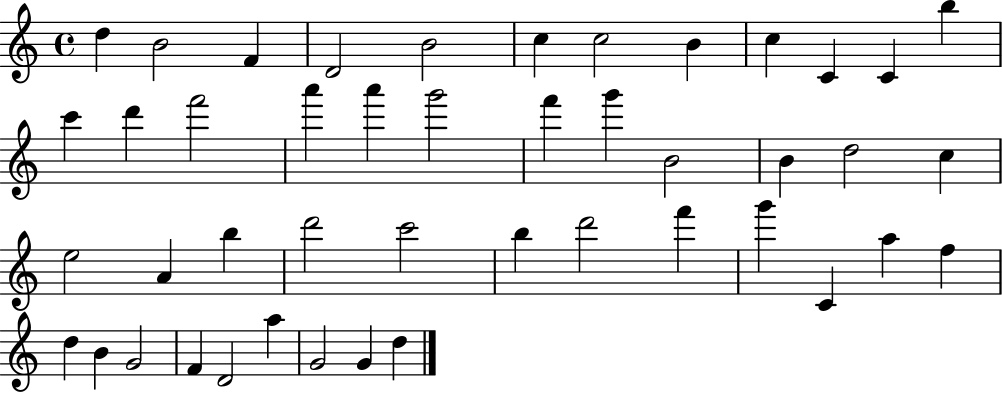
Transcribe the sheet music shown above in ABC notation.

X:1
T:
M:C
L:1/8
K:C
d2 B4 F2 | D4 B4 | c2 c4 B2 | c2 C2 C2 b2 |
c'2 d'2 f'4 | a'2 a'2 g'4 | f'2 g'2 B4 | B2 d4 c2 |
e4 A2 b2 | d'4 c'4 | b2 d'4 f'2 | g'2 C2 a2 f2 |
d2 B2 G4 | F2 D4 a2 | G4 G2 d2 |]